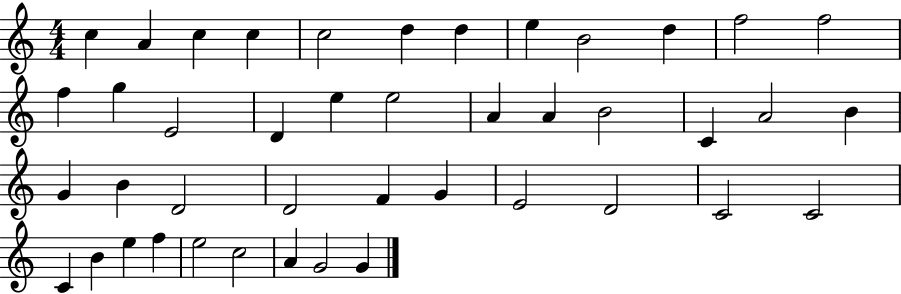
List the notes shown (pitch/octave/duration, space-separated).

C5/q A4/q C5/q C5/q C5/h D5/q D5/q E5/q B4/h D5/q F5/h F5/h F5/q G5/q E4/h D4/q E5/q E5/h A4/q A4/q B4/h C4/q A4/h B4/q G4/q B4/q D4/h D4/h F4/q G4/q E4/h D4/h C4/h C4/h C4/q B4/q E5/q F5/q E5/h C5/h A4/q G4/h G4/q